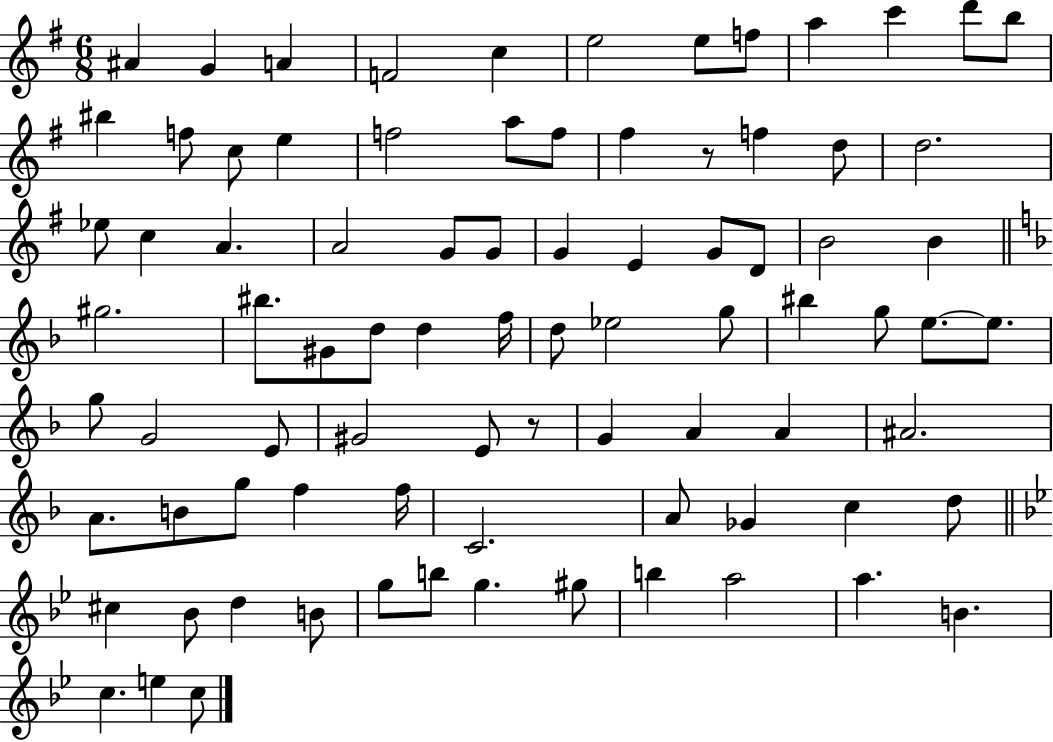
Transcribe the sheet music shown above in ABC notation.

X:1
T:
M:6/8
L:1/8
K:G
^A2 G2 =A2 | =F4 c2 | e4 e =f | a2 c'2 d' b |
^b2 =f c e2 | =f4 a =f | f2 z =f2 d | d6 |
_e c2 A3 | A4 G G | G2 E2 G D | B4 B2 ||
K:F
^g6 | ^b3/2 ^G d d2 f/2 | d _e4 g | ^b2 g e3/2- e3/2 |
g G4 E | ^G4 E z | G2 A2 A2 | ^A6 |
A3/2 =B g f2 f/2 | C6 | A _G2 c2 d ||
K:Bb
^c2 B d2 =B | g =b g3 ^g | =b2 a4 | a3 =B3 |
c3 =e2 c |]